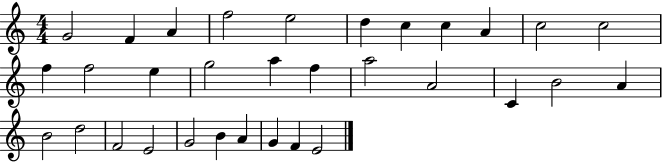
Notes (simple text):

G4/h F4/q A4/q F5/h E5/h D5/q C5/q C5/q A4/q C5/h C5/h F5/q F5/h E5/q G5/h A5/q F5/q A5/h A4/h C4/q B4/h A4/q B4/h D5/h F4/h E4/h G4/h B4/q A4/q G4/q F4/q E4/h